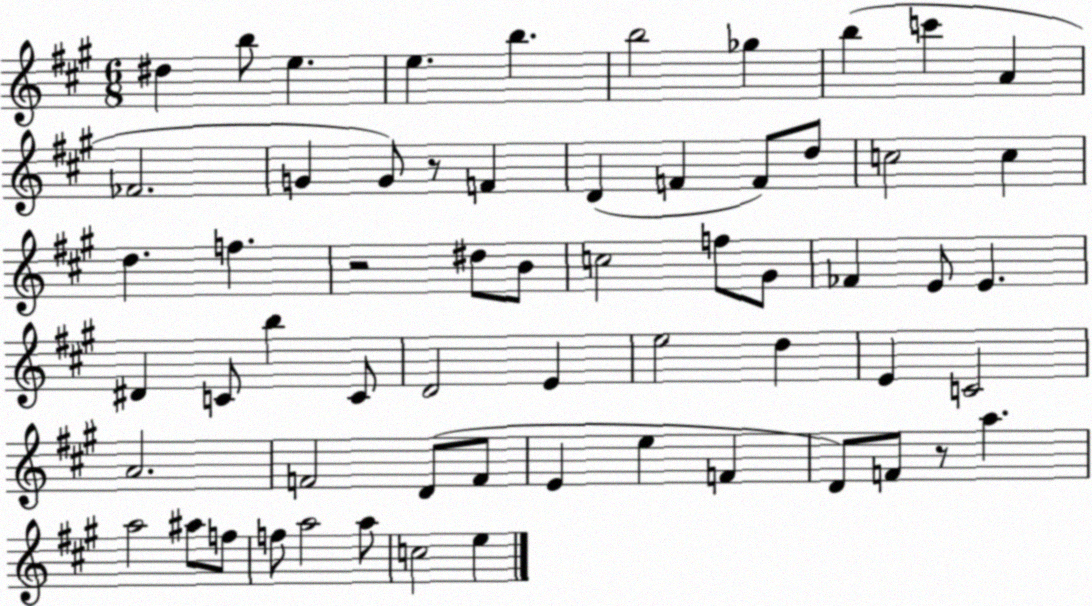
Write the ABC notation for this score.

X:1
T:
M:6/8
L:1/8
K:A
^d2 b e3 | e3 b3 | b4 _g2 | (b2 =c'2 A2 |
_F6 | =G2 =G) z =F2 | (D2 =F2 =F) d | =c4 =c2 |
d3 =f3 | z4 ^d B | =c4 =f G | _F2 E E3 |
^D2 =C b2 =C | D4 E2 | e4 d2 | E2 =C4 |
A6 | =F4 (D =F | E2 e2 =F2 | D) =F z a3 |
a4 ^a =f | =f a4 a | =c4 e2 |]